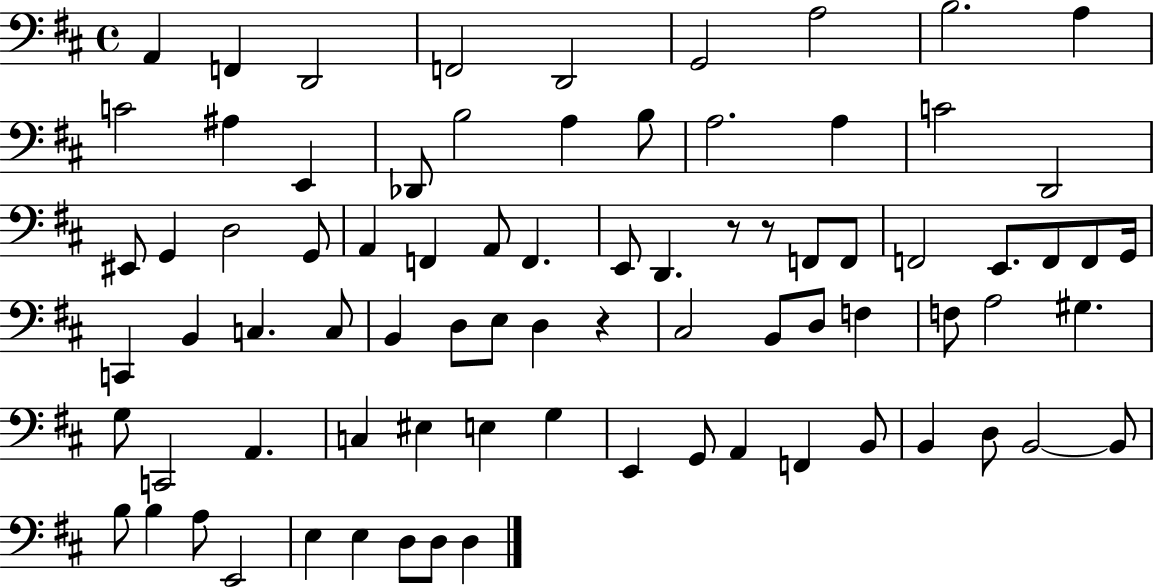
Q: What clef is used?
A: bass